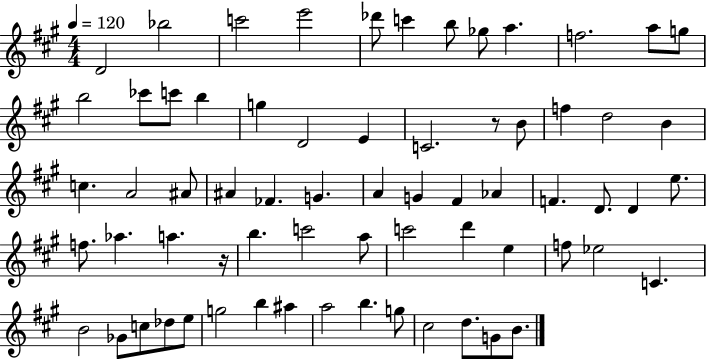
D4/h Bb5/h C6/h E6/h Db6/e C6/q B5/e Gb5/e A5/q. F5/h. A5/e G5/e B5/h Cb6/e C6/e B5/q G5/q D4/h E4/q C4/h. R/e B4/e F5/q D5/h B4/q C5/q. A4/h A#4/e A#4/q Fb4/q. G4/q. A4/q G4/q F#4/q Ab4/q F4/q. D4/e. D4/q E5/e. F5/e. Ab5/q. A5/q. R/s B5/q. C6/h A5/e C6/h D6/q E5/q F5/e Eb5/h C4/q. B4/h Gb4/e C5/e Db5/e E5/e G5/h B5/q A#5/q A5/h B5/q. G5/e C#5/h D5/e. G4/e B4/e.